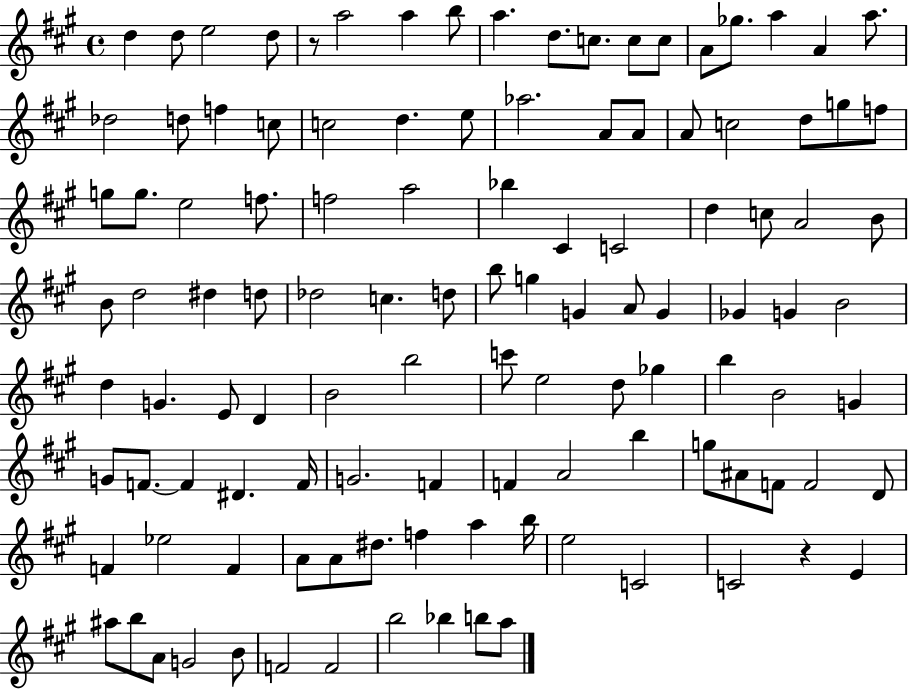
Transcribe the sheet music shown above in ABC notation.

X:1
T:
M:C
L:1/8
K:A
d2 d e4 d | z a4 a2 b | a3 d3/2 =c3/2 =c =c | A _g3/2 a2 A2 a3/2 |
_d4 =d =f2 =c | =c4 d3 e | _a6 =A =A | A =c4 d =g =f |
=g =g3/2 e4 =f3/2 | =f4 a4 | _b2 C2 =C4 | d2 =c A4 B |
B d4 ^d2 =d | _d4 =c3 =d | b =g2 =G2 A =G2 | _G2 =G2 B4 |
d2 =G3 E D2 | B4 b4 | =c' e4 d _g2 | b2 B4 =G2 |
=G =F3/2- =F2 ^D3 =F/2 | =G6 =F2 | =F2 A4 b2 | =g ^A =F =F4 D |
=F2 _e4 =F2 | A A ^d3/2 =f2 a2 b/2 | e4 =C4 | =C4 z2 E2 |
^a b =A =G4 B | =F4 =F4 | b4 _b2 =b a |]